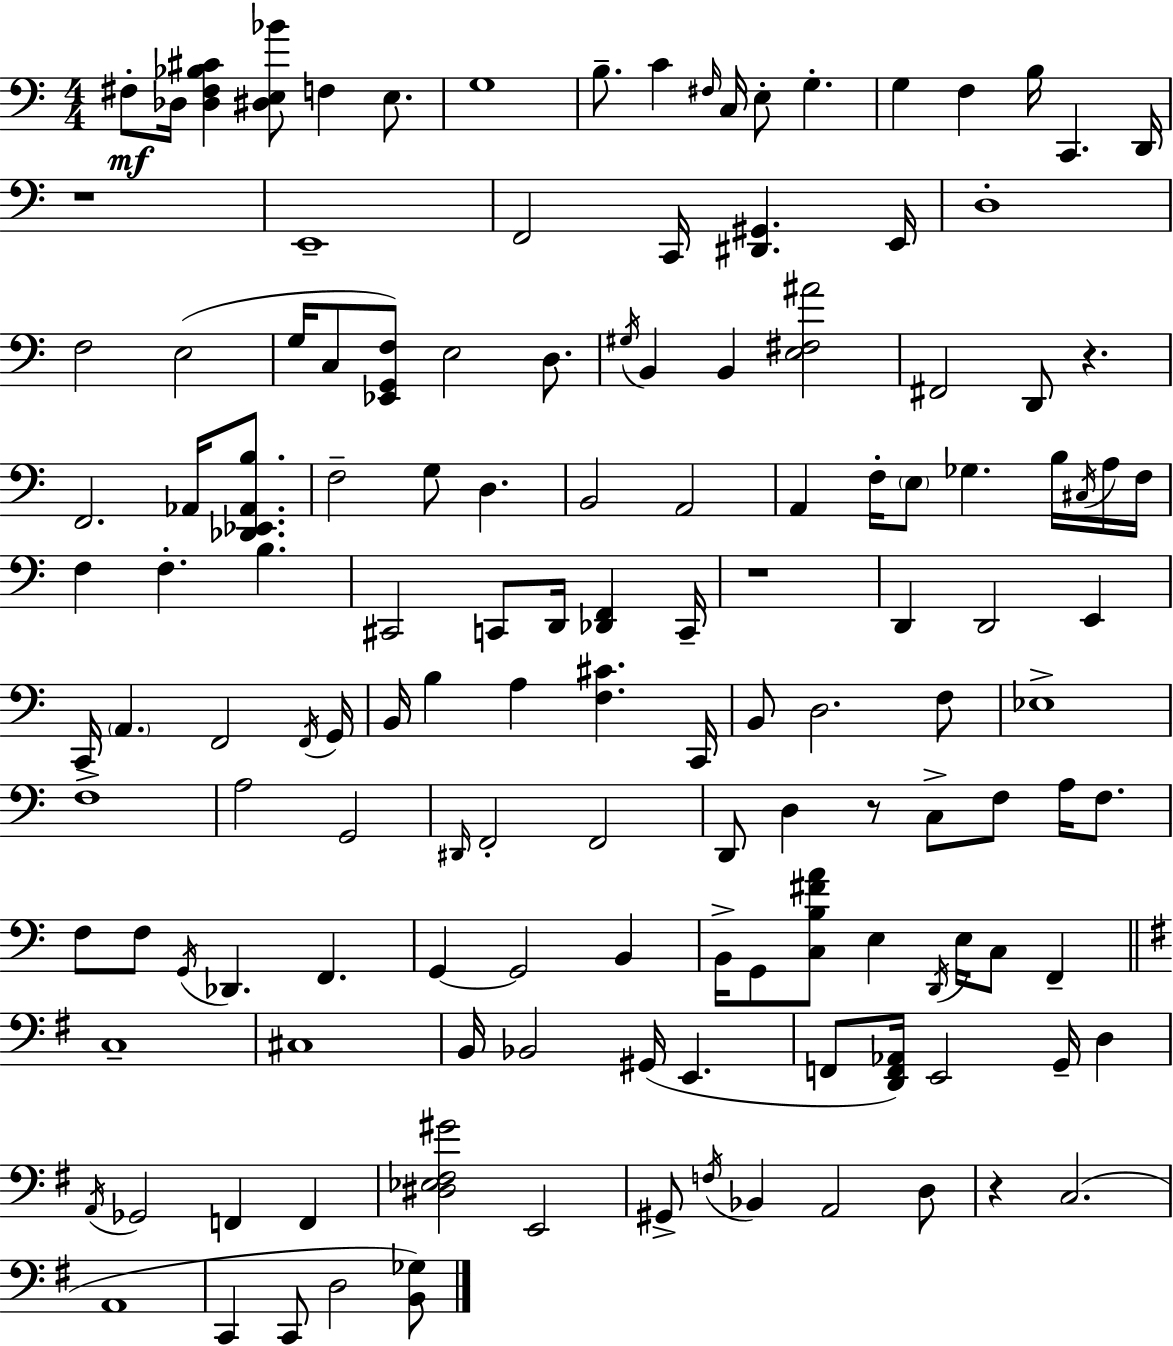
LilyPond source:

{
  \clef bass
  \numericTimeSignature
  \time 4/4
  \key a \minor
  fis8-.\mf des16 <des fis bes cis'>4 <dis e bes'>8 f4 e8. | g1 | b8.-- c'4 \grace { fis16 } c16 e8-. g4.-. | g4 f4 b16 c,4. d,16 | \break r1 | e,1-- | f,2 c,16 <dis, gis,>4. e,16 | d1-. | \break f2 e2( | g16 c8 <ees, g, f>8) e2 d8. | \acciaccatura { gis16 } b,4 b,4 <e fis ais'>2 | fis,2 d,8 r4. | \break f,2. aes,16 <des, ees, aes, b>8. | f2-- g8 d4. | b,2 a,2 | a,4 f16-. \parenthesize e8 ges4. b16 \acciaccatura { cis16 } a16 f16 | \break f4 f4.-. b4. | cis,2 c,8 d,16 <des, f,>4 c,16-- | r1 | d,4 d,2 e,4 | \break c,16 \parenthesize a,4. f,2 \acciaccatura { f,16 } g,16 | b,16 b4 a4 <f cis'>4. c,16 | b,8 d2. f8 | ees1-> | \break f1-> | a2 g,2 | \grace { dis,16 } f,2-. f,2 | d,8 d4 r8 c8-> f8 a16 f8. | \break f8 f8 \acciaccatura { g,16 } des,4. f,4. | g,4~ g,2 b,4 | b,16-> g,8 <c b fis' a'>8 e4 \acciaccatura { d,16 } e16 c8 f,4-- | \bar "||" \break \key g \major c1-- | cis1 | b,16 bes,2 gis,16( e,4. | f,8 <d, f, aes,>16) e,2 g,16-- d4 | \break \acciaccatura { a,16 } ges,2 f,4 f,4 | <dis ees fis gis'>2 e,2 | gis,8-> \acciaccatura { f16 } bes,4 a,2 d8 | r4 c2.( | \break a,1 | c,4 c,8 d2 <b, ges>8) | \bar "|."
}